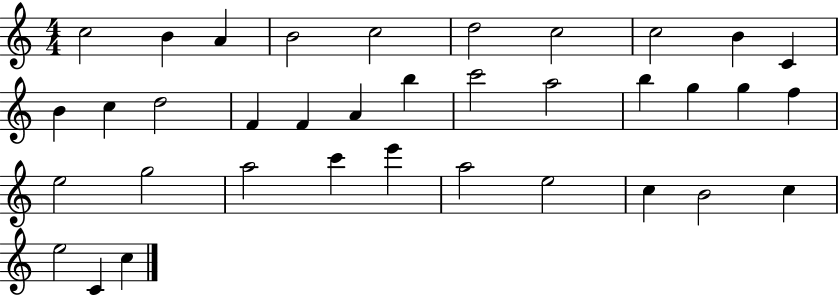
X:1
T:
M:4/4
L:1/8
K:C
c4 B2 A2 | B4 c4 | d4 c4 | c4 B2 C2 |
B2 c2 d4 | F2 F2 A2 b2 | c'4 a4 | b2 g2 g2 f2 |
e4 g4 | a4 c'2 e'2 | a4 e4 | c2 B4 c2 |
e4 C2 c2 |]